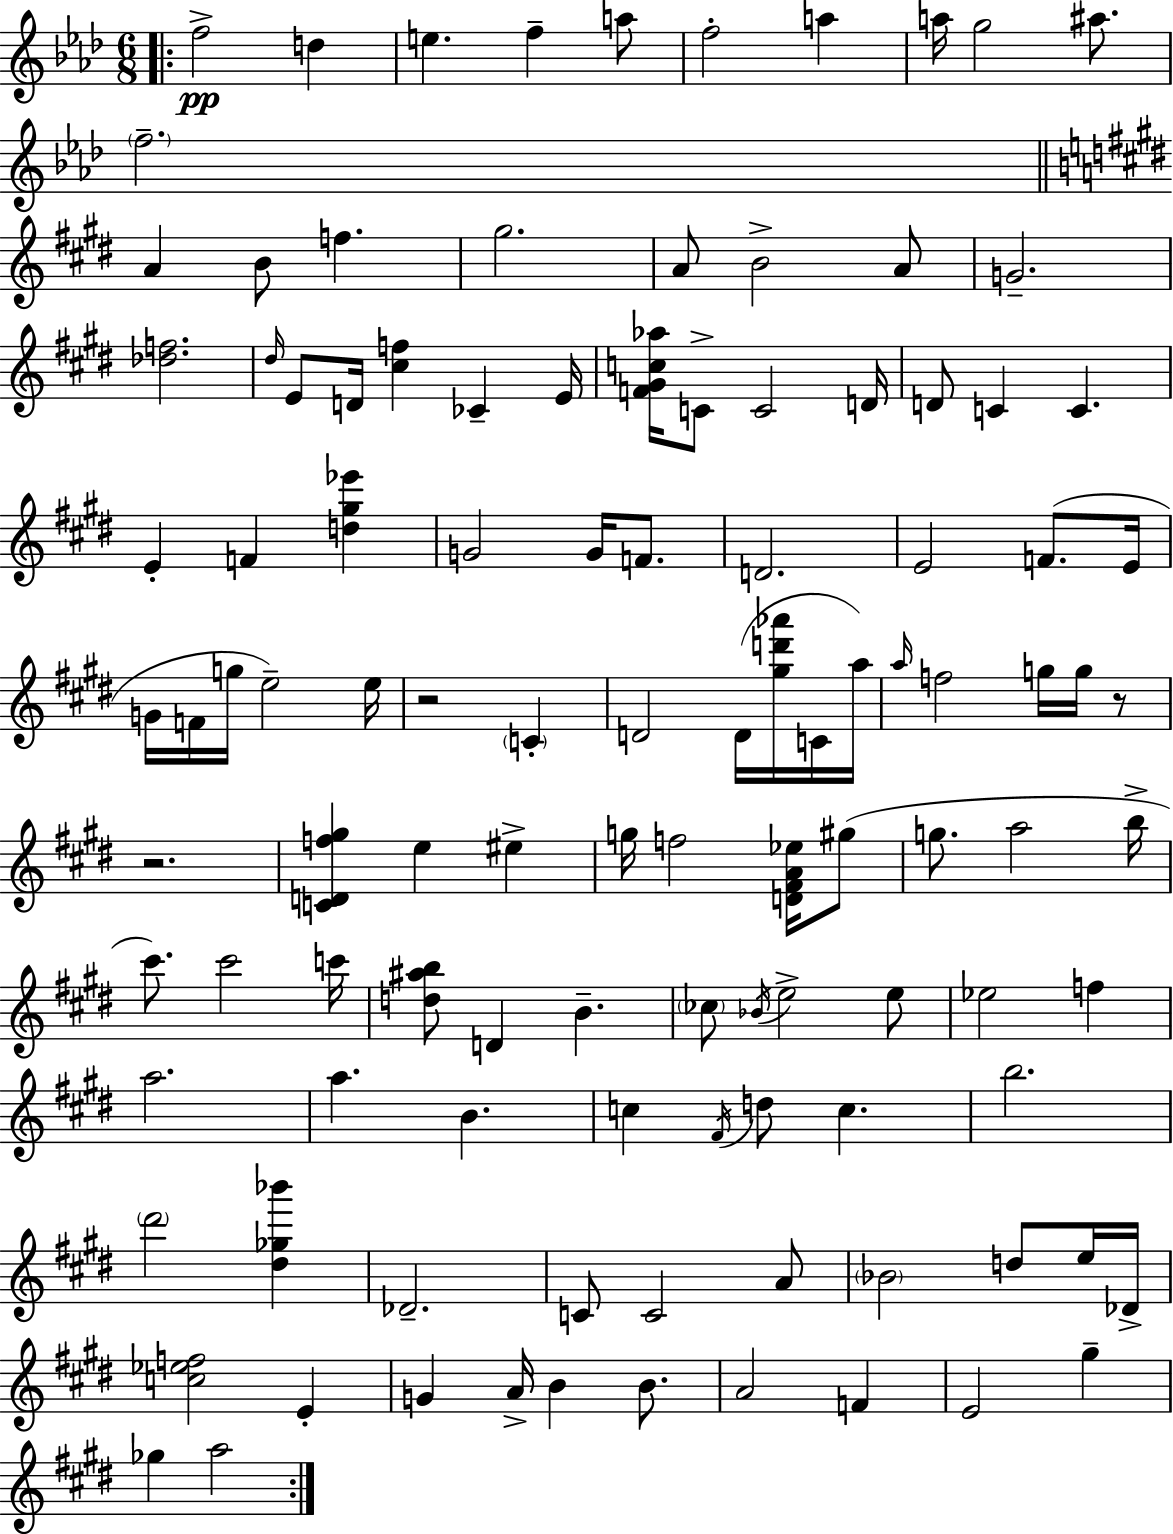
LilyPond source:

{
  \clef treble
  \numericTimeSignature
  \time 6/8
  \key aes \major
  \repeat volta 2 { \bar ".|:" f''2->\pp d''4 | e''4. f''4-- a''8 | f''2-. a''4 | a''16 g''2 ais''8. | \break \parenthesize f''2.-- | \bar "||" \break \key e \major a'4 b'8 f''4. | gis''2. | a'8 b'2-> a'8 | g'2.-- | \break <des'' f''>2. | \grace { dis''16 } e'8 d'16 <cis'' f''>4 ces'4-- e'16 | <f' gis' c'' aes''>16 c'8-> c'2 d'16 | d'8 c'4 c'4. | \break e'4-. f'4 <d'' gis'' ees'''>4 | g'2 g'16 f'8. | d'2. | e'2 f'8.( e'16 | \break g'16 f'16 g''16 e''2--) e''16 | r2 \parenthesize c'4-. | d'2 d'16( <gis'' d''' aes'''>16 c'16 a''16) | \grace { a''16 } f''2 g''16 g''16 r8 | \break r2. | <c' d' f'' gis''>4 e''4 eis''4-> | g''16 f''2 <d' fis' a' ees''>16 gis''8( | g''8. a''2 b''16-> | \break cis'''8.) cis'''2 c'''16 | <d'' ais'' b''>8 d'4 b'4.-- | \parenthesize ces''8 \acciaccatura { bes'16 } e''2-> e''8 | ees''2 f''4 | \break a''2. | a''4. b'4. | c''4 \acciaccatura { fis'16 } d''8 c''4. | b''2. | \break \parenthesize dis'''2 <dis'' ges'' bes'''>4 | des'2.-- | c'8 c'2 a'8 | \parenthesize bes'2 d''8 e''16 des'16-> | \break <c'' ees'' f''>2 e'4-. | g'4 a'16-> b'4 b'8. | a'2 f'4 | e'2 gis''4-- | \break ges''4 a''2 | }
}